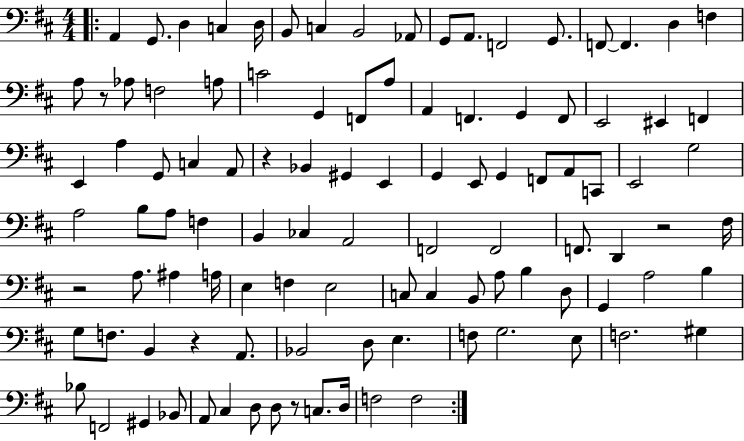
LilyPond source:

{
  \clef bass
  \numericTimeSignature
  \time 4/4
  \key d \major
  \repeat volta 2 { \bar ".|:" a,4 g,8. d4 c4 d16 | b,8 c4 b,2 aes,8 | g,8 a,8. f,2 g,8. | f,8~ f,4. d4 f4 | \break a8 r8 aes8 f2 a8 | c'2 g,4 f,8 a8 | a,4 f,4. g,4 f,8 | e,2 eis,4 f,4 | \break e,4 a4 g,8 c4 a,8 | r4 bes,4 gis,4 e,4 | g,4 e,8 g,4 f,8 a,8 c,8 | e,2 g2 | \break a2 b8 a8 f4 | b,4 ces4 a,2 | f,2 f,2 | f,8. d,4 r2 fis16 | \break r2 a8. ais4 a16 | e4 f4 e2 | c8 c4 b,8 a8 b4 d8 | g,4 a2 b4 | \break g8 f8. b,4 r4 a,8. | bes,2 d8 e4. | f8 g2. e8 | f2. gis4 | \break bes8 f,2 gis,4 bes,8 | a,8 cis4 d8 d8 r8 c8. d16 | f2 f2 | }
}